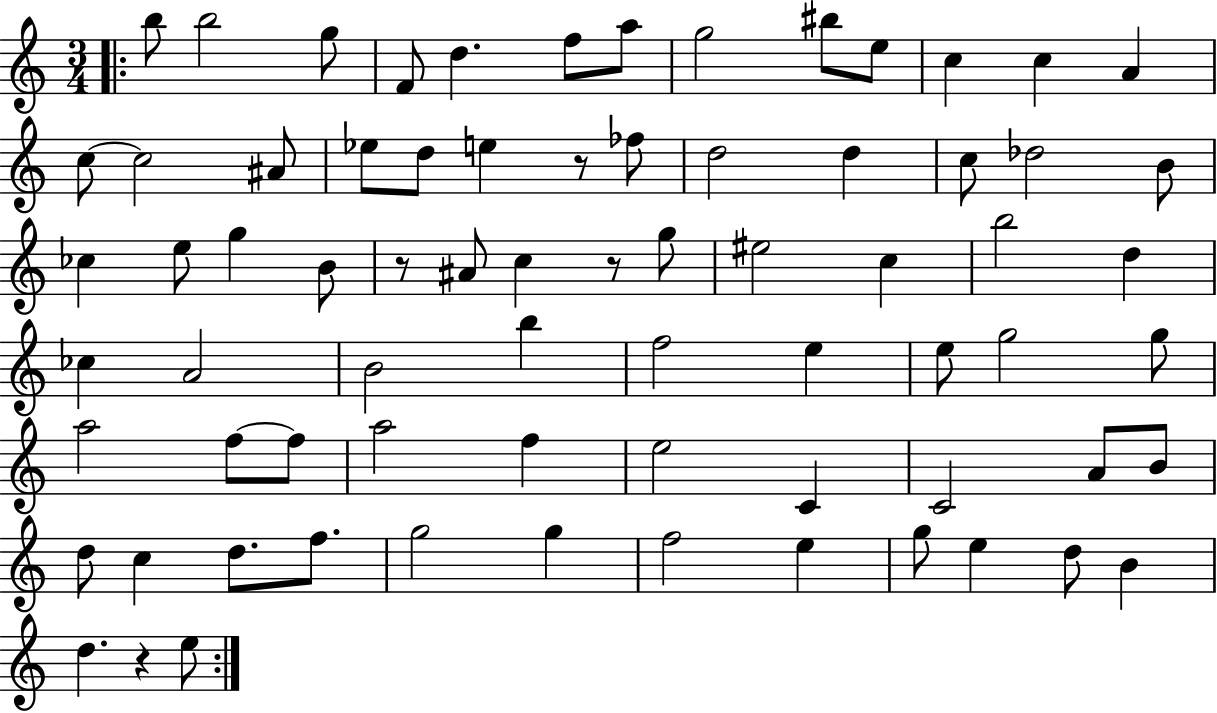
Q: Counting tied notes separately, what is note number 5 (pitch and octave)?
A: D5